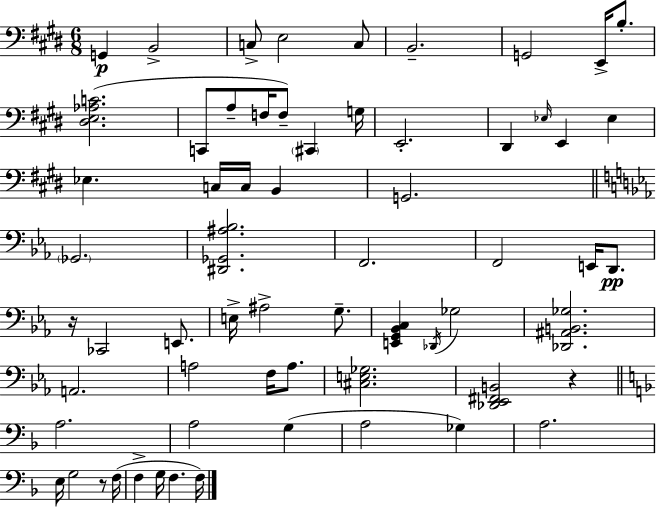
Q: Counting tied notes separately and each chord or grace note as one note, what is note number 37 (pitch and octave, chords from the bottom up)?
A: G3